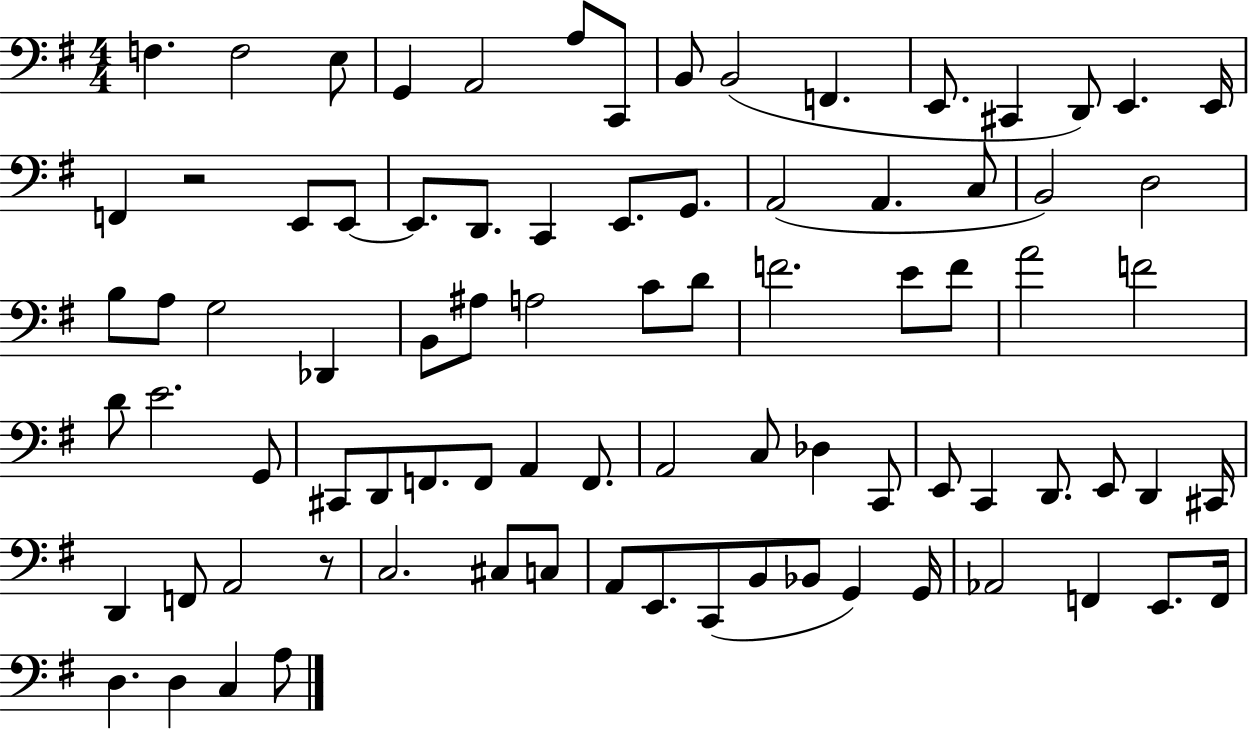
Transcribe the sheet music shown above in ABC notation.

X:1
T:
M:4/4
L:1/8
K:G clef=bass
=F,3 =F,4 E, | G,,2 A,,4 A, C,, | B,, (B,,4 =F,,3 | E,,3/2 ^C,,2 D,,) E,,3 E,,/2 |
=F,,2 z4 E,, E,,- | E,,3/2 D,,3/2 C,,2 E,,3/2 G,,3/2 | (A,,4 A,,3 C, | B,,4) D,4 |
B, A, G,4 _D,,2 | B,, ^A, =A,4 C D | =F6 E =F | A4 =F4 |
D E6 G,, | ^C,, D,, =F,,3/2 =F,, A,,2 =F,,3/2 | A,,4 C, _D,2 C,, | E,, C,,2 D,,3/2 E,, D,,2 ^C,,/2 |
D,,2 =F,, A,,4 z | C,6 ^C, =C, | A,, E,,3/2 (C,, B,, _B,, G,,2) G,,/2 | _A,,4 =F,,2 E,,3/2 =F,,/2 |
D,3 D,2 C,2 A, |]